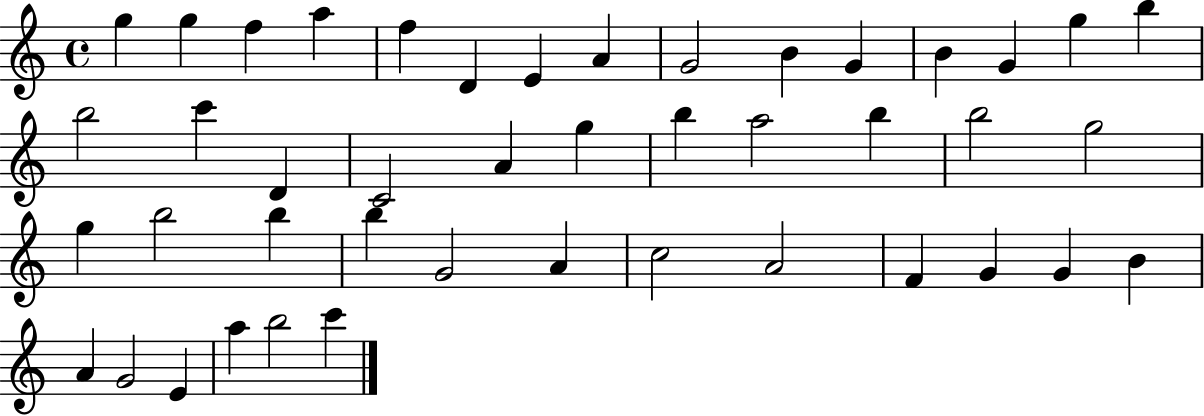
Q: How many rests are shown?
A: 0